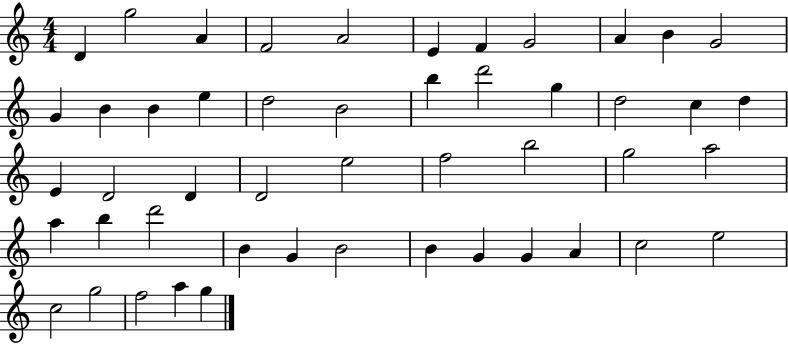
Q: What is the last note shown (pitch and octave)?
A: G5